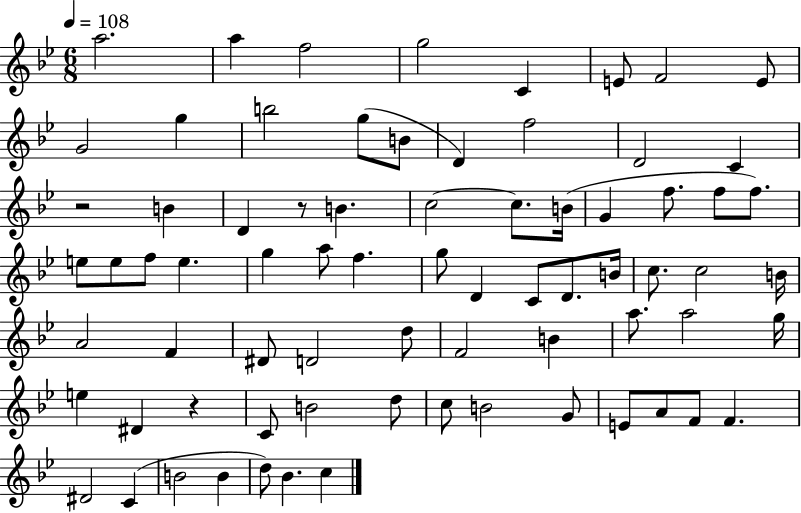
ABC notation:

X:1
T:
M:6/8
L:1/8
Q:1/4=108
K:Bb
a6 | a2 f4 | g4 C2 | =E F4 =E |
G4 g2 | =b4 (g =B | D2) f4 | D4 C2 |
z4 =B2 | D2 z =B3 | c4- c3/2 (=B/2 | G2 f3/2 f f3/2) |
=e =e f =e3 | g2 a f3 | g D2 C D3/2 =B/2 | c3/2 c4 =B/2 |
A4 F2 | ^D =D4 =d | F4 =B2 | a3/2 a4 g/2 |
=e2 ^D2 z2 | C =B4 d | c =B4 G | =E A F F3 |
^D4 (C2 | =B4 =B2 | d) B3 c2 |]